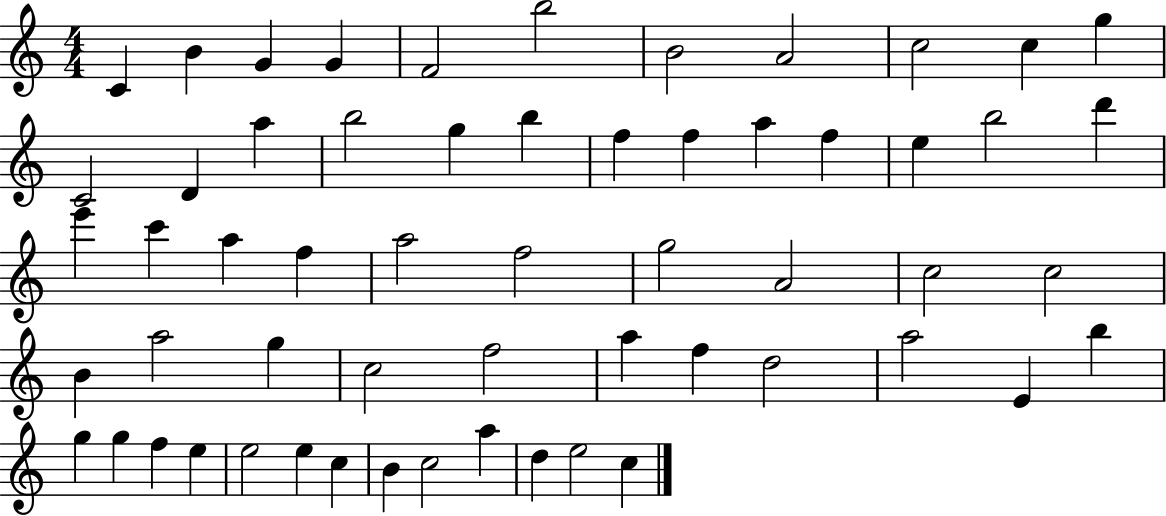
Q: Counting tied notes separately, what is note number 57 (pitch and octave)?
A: E5